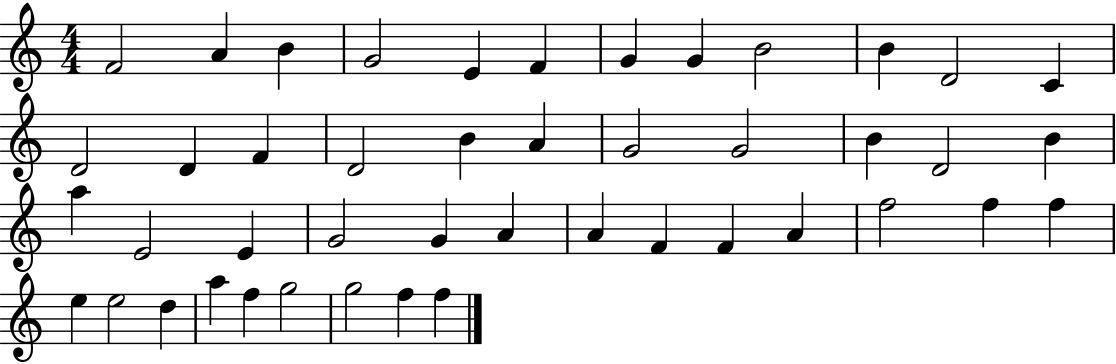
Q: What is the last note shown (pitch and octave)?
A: F5